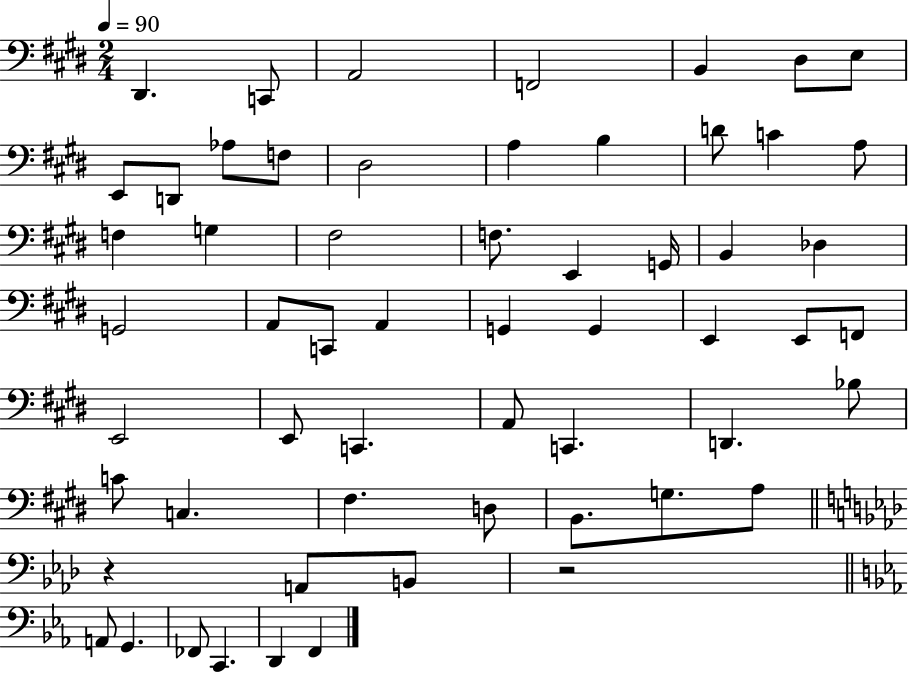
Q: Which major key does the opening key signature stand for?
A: E major